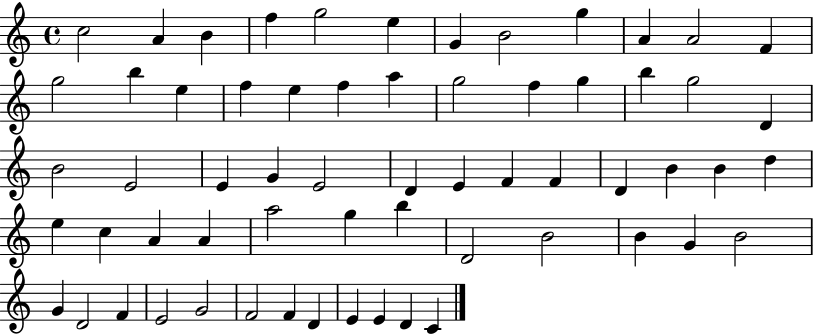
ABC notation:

X:1
T:
M:C
L:1/8
K:C
c4 A2 B2 | f2 g4 e2 | G2 B4 g2 | A2 A4 F2 |
g4 b2 e2 | f2 e2 f2 a2 | g4 f2 g2 | b2 g4 D2 |
B4 E4 | E2 G2 E4 | D2 E2 F2 F2 | D2 B2 B2 d2 |
e2 c2 A2 A2 | a4 g2 b2 | D4 B4 | B2 G2 B4 |
G2 D4 F2 | E4 G4 | F4 F2 D2 | E2 E2 D2 C2 |]